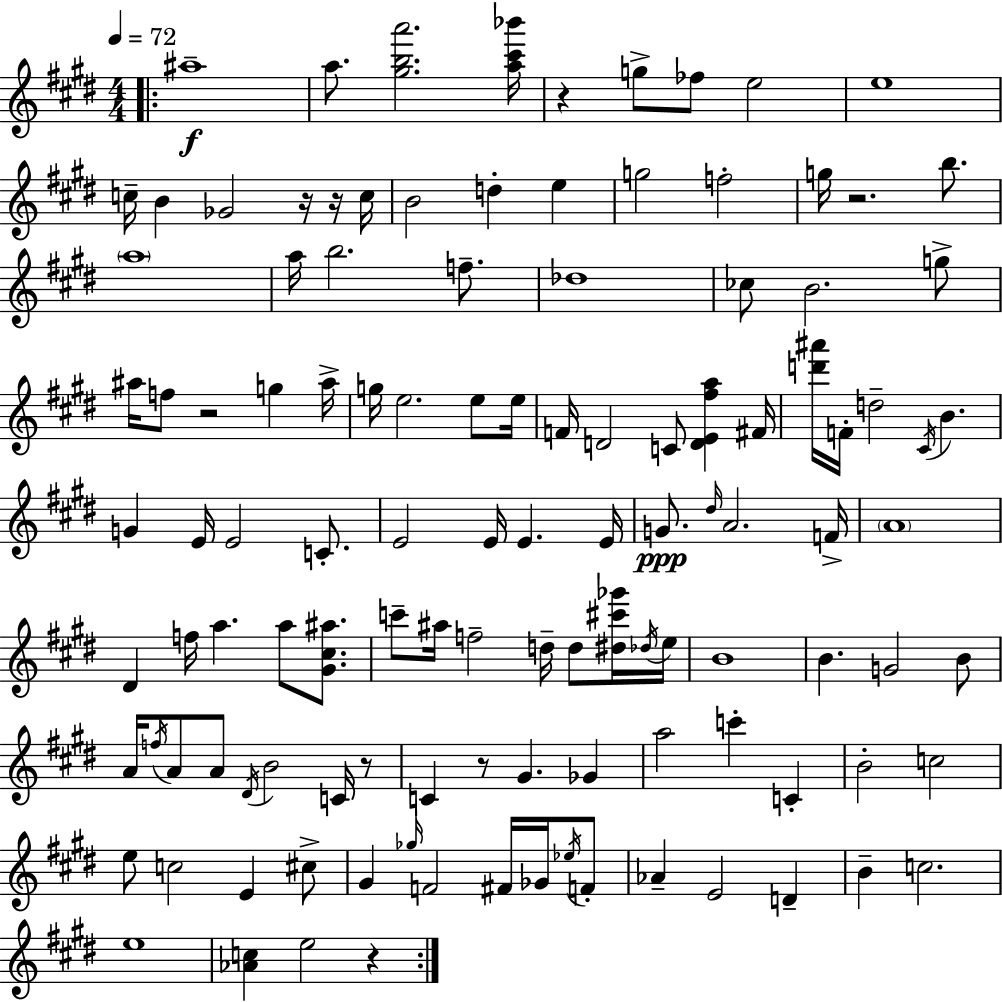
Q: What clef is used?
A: treble